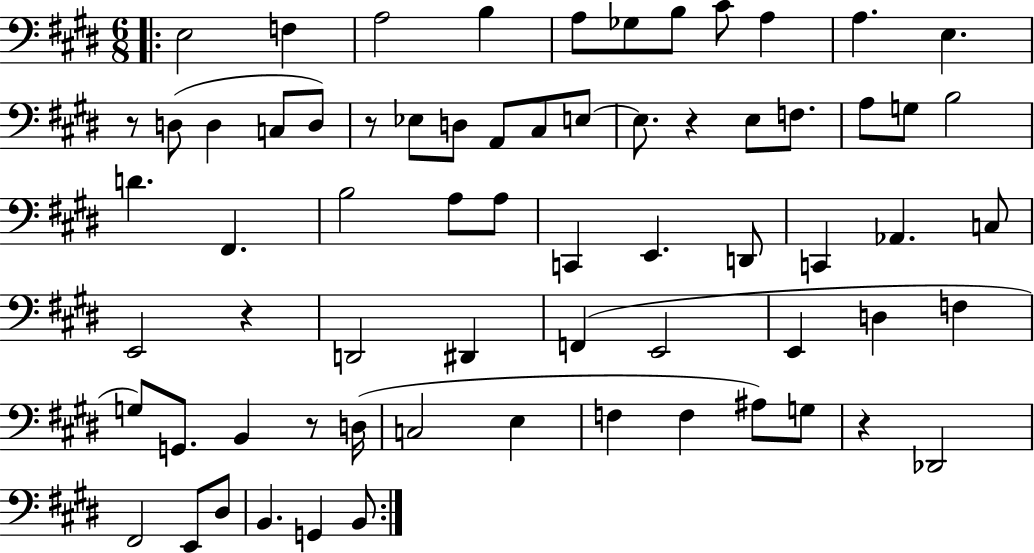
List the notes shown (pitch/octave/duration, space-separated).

E3/h F3/q A3/h B3/q A3/e Gb3/e B3/e C#4/e A3/q A3/q. E3/q. R/e D3/e D3/q C3/e D3/e R/e Eb3/e D3/e A2/e C#3/e E3/e E3/e. R/q E3/e F3/e. A3/e G3/e B3/h D4/q. F#2/q. B3/h A3/e A3/e C2/q E2/q. D2/e C2/q Ab2/q. C3/e E2/h R/q D2/h D#2/q F2/q E2/h E2/q D3/q F3/q G3/e G2/e. B2/q R/e D3/s C3/h E3/q F3/q F3/q A#3/e G3/e R/q Db2/h F#2/h E2/e D#3/e B2/q. G2/q B2/e